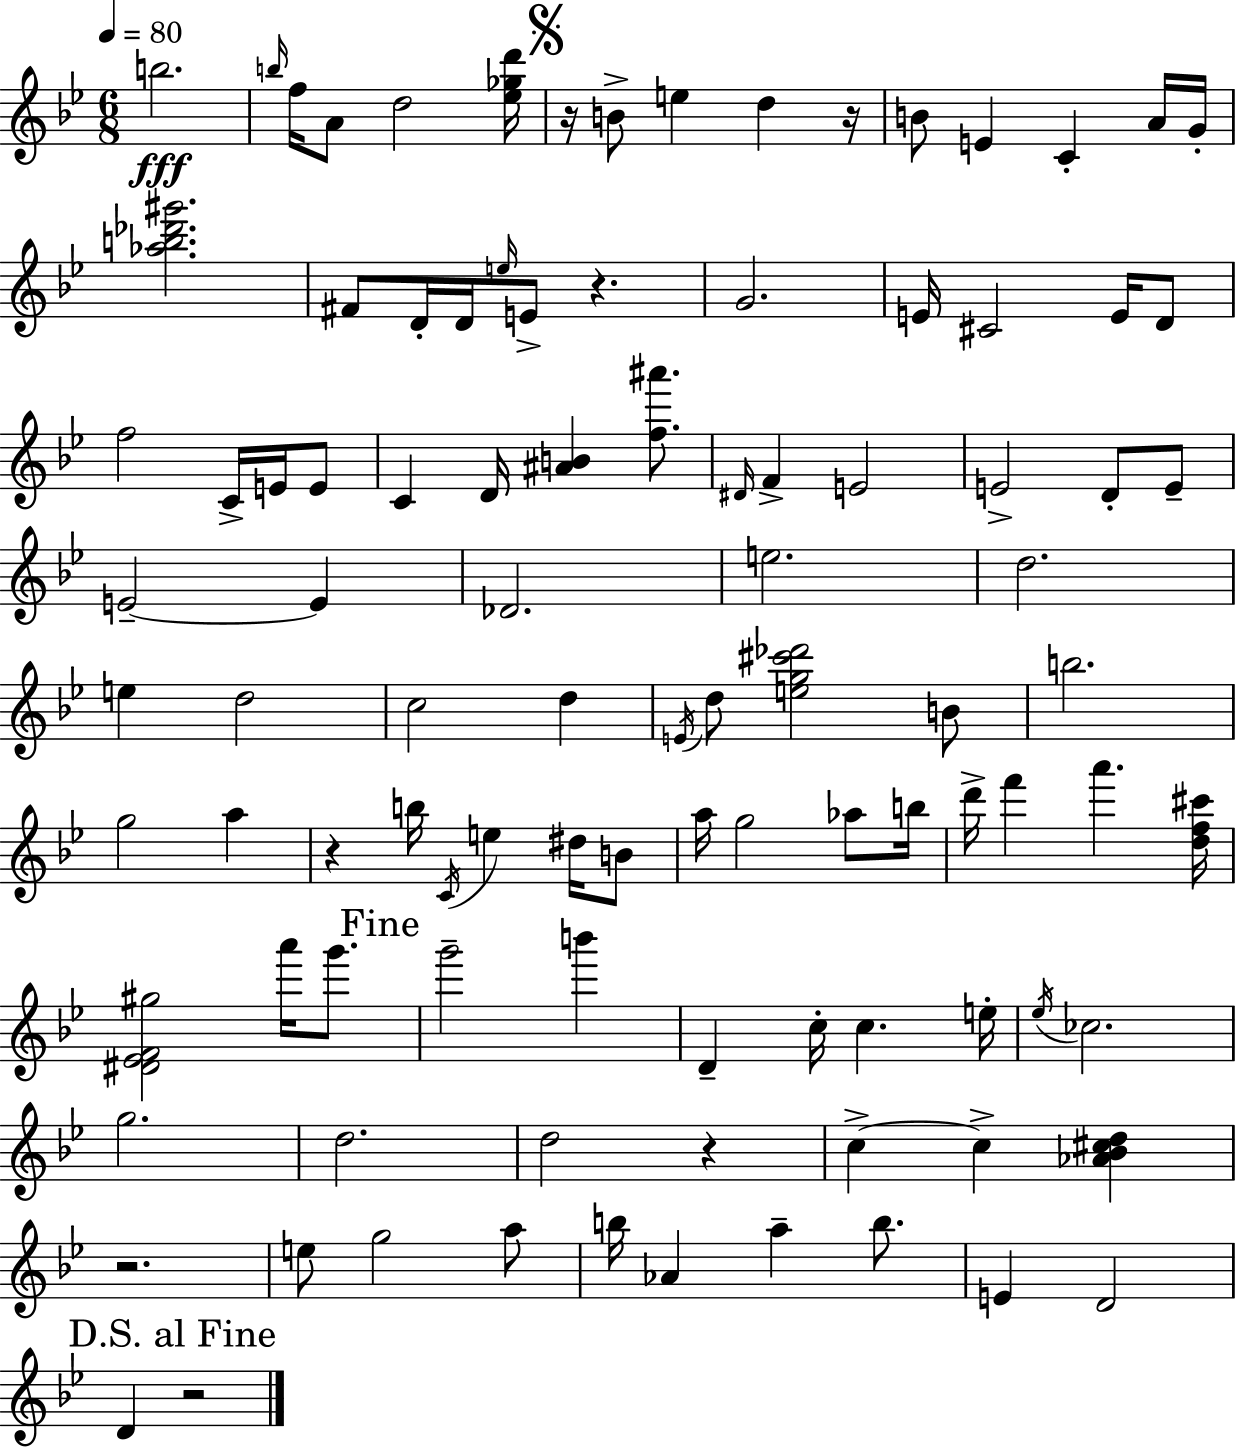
{
  \clef treble
  \numericTimeSignature
  \time 6/8
  \key g \minor
  \tempo 4 = 80
  b''2.\fff | \grace { b''16 } f''16 a'8 d''2 <ees'' ges'' d'''>16 | \mark \markup { \musicglyph "scripts.segno" } r16 b'8-> e''4 d''4 r16 | b'8 e'4 c'4-. a'16 g'16-. | \break <aes'' b'' des''' gis'''>2. | fis'8 d'16-. d'16 \grace { e''16 } e'8-> r4. | g'2. | e'16 cis'2 e'16 d'8 | \break f''2 c'16-> e'16 e'8 | c'4 d'16 <ais' b'>4 <f'' ais'''>8. | \grace { dis'16 } f'4-> e'2 | e'2-> d'8-. e'8-- | \break e'2--~ e'4 | des'2. | e''2. | d''2. | \break e''4 d''2 | c''2 d''4 | \acciaccatura { e'16 } d''8 <e'' g'' cis''' des'''>2 b'8 | b''2. | \break g''2 a''4 | r4 b''16 \acciaccatura { c'16 } e''4 dis''16 b'8 | a''16 g''2 aes''8 b''16 | d'''16-> f'''4 a'''4. <d'' f'' cis'''>16 | \break <dis' ees' f' gis''>2 a'''16 g'''8. | \once \override Score.RehearsalMark.break-visibility = #begin-of-line-invisible \once \override Score.RehearsalMark.self-alignment-X = #RIGHT \mark "Fine" g'''2-- b'''4 | d'4-- c''16-. c''4. e''16-. | \acciaccatura { ees''16 } ces''2. | \break g''2. | d''2. | d''2 r4 | c''4->~ c''4-> <aes' bes' cis'' d''>4 | \break r2. | e''8 g''2 a''8 | b''16 aes'4 a''4-- b''8. | e'4 d'2 | \break d'4 r2 | \once \override Score.RehearsalMark.break-visibility = #begin-of-line-invisible \once \override Score.RehearsalMark.self-alignment-X = #RIGHT \mark "D.S. al Fine" \bar "|."
}